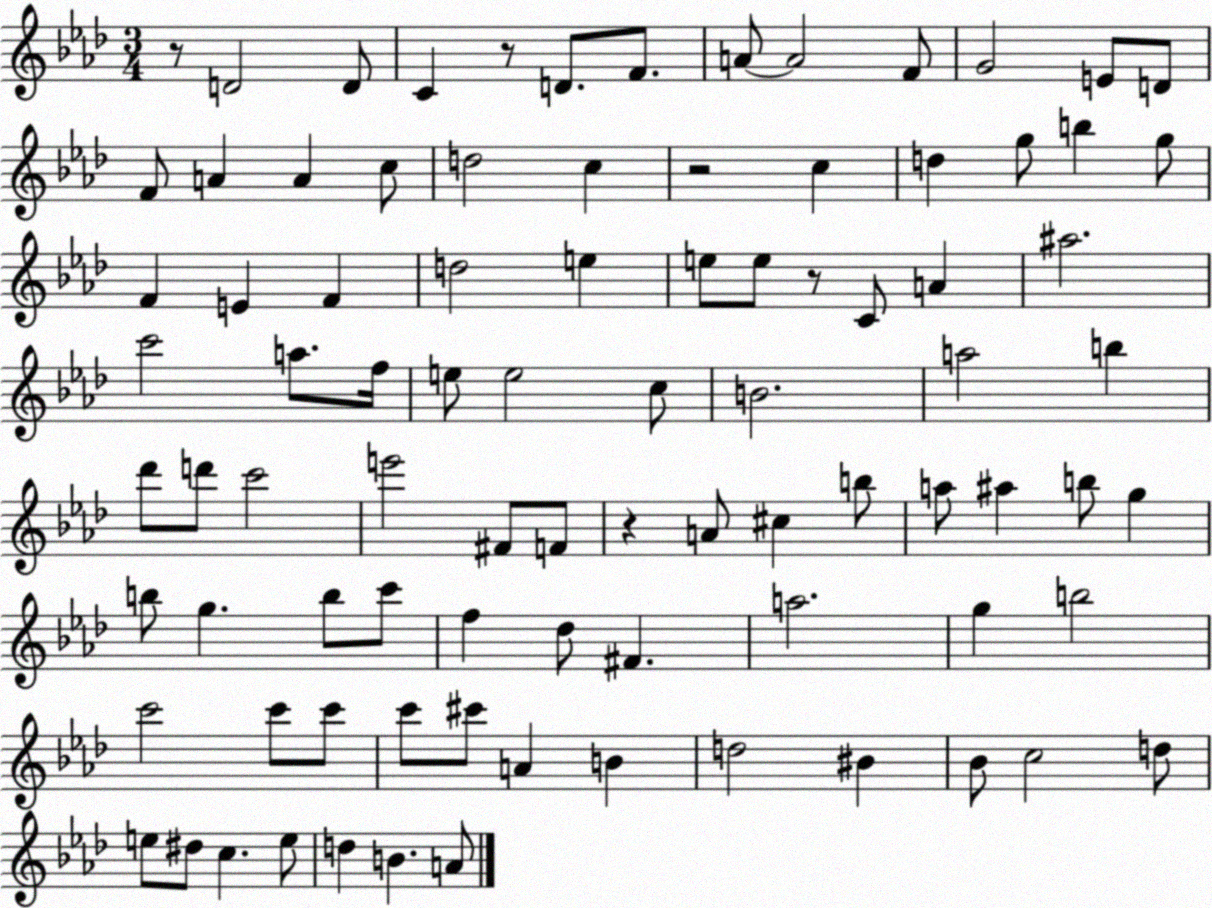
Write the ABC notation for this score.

X:1
T:
M:3/4
L:1/8
K:Ab
z =D4 =D | C2 z =D3/2 F3/2 | =A- =A4 F | G4 =E =D |
F =A2 =A2 c | =d4 c2 | z4 c2 | =d2 g =b2 g |
F2 =E2 F2 | =d4 =e2 | =e =e z C =A2 | ^a6 |
c'4 =a3/2 f/2 | =e =e4 c | =B6 | =a4 =b2 |
d' =d' c'4 | =e'4 ^F =F | z2 =A ^c2 =b | =a ^a2 =b g2 |
=b g3 =b c' | f2 d ^F3 | =a6 | g2 =b4 |
c'4 c' c' | c' ^c' =A2 =B2 | =d4 ^B2 | B c4 =d |
=e ^d c3 =e | =d2 =B3 =A |]